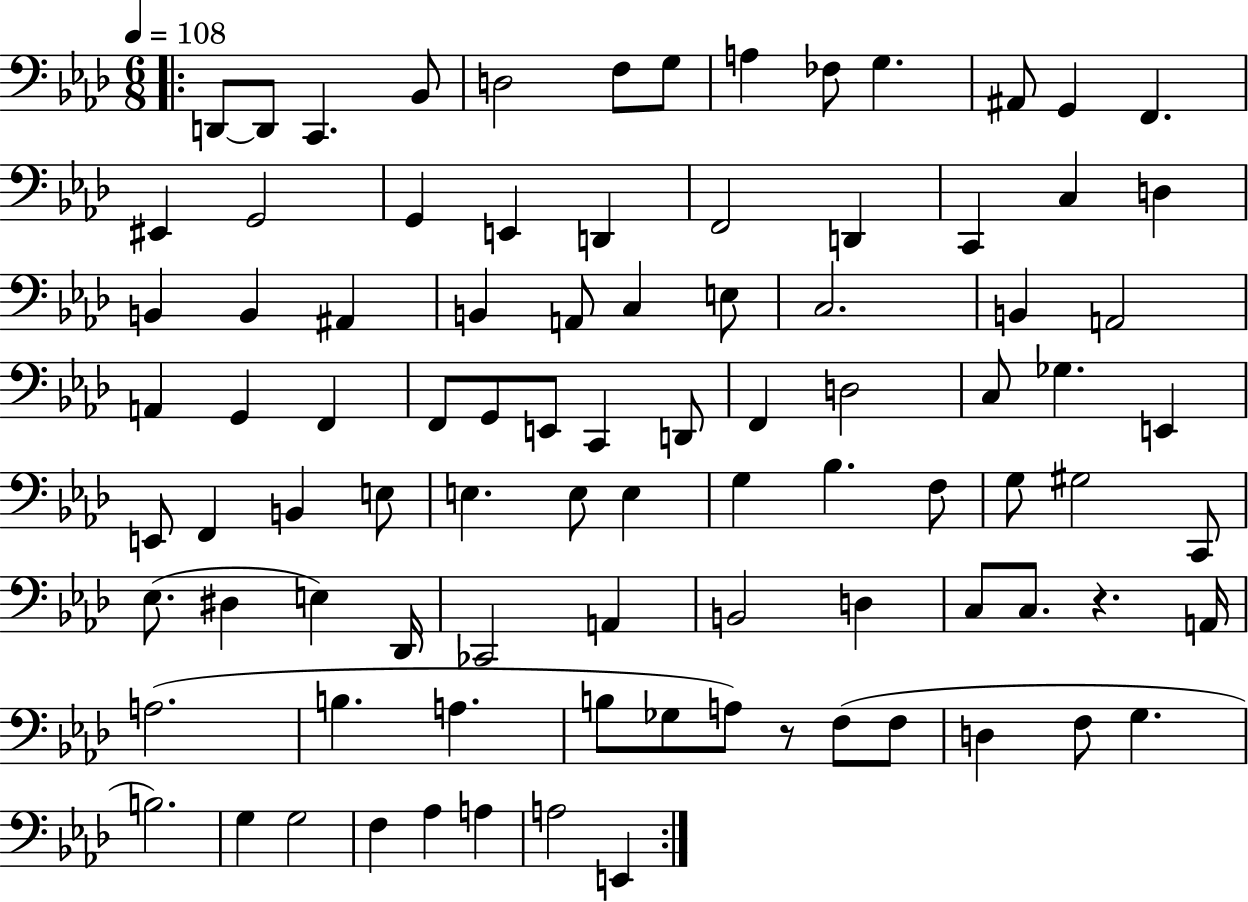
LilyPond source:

{
  \clef bass
  \numericTimeSignature
  \time 6/8
  \key aes \major
  \tempo 4 = 108
  \repeat volta 2 { \bar ".|:" d,8~ d,8 c,4. bes,8 | d2 f8 g8 | a4 fes8 g4. | ais,8 g,4 f,4. | \break eis,4 g,2 | g,4 e,4 d,4 | f,2 d,4 | c,4 c4 d4 | \break b,4 b,4 ais,4 | b,4 a,8 c4 e8 | c2. | b,4 a,2 | \break a,4 g,4 f,4 | f,8 g,8 e,8 c,4 d,8 | f,4 d2 | c8 ges4. e,4 | \break e,8 f,4 b,4 e8 | e4. e8 e4 | g4 bes4. f8 | g8 gis2 c,8 | \break ees8.( dis4 e4) des,16 | ces,2 a,4 | b,2 d4 | c8 c8. r4. a,16 | \break a2.( | b4. a4. | b8 ges8 a8) r8 f8( f8 | d4 f8 g4. | \break b2.) | g4 g2 | f4 aes4 a4 | a2 e,4 | \break }
}